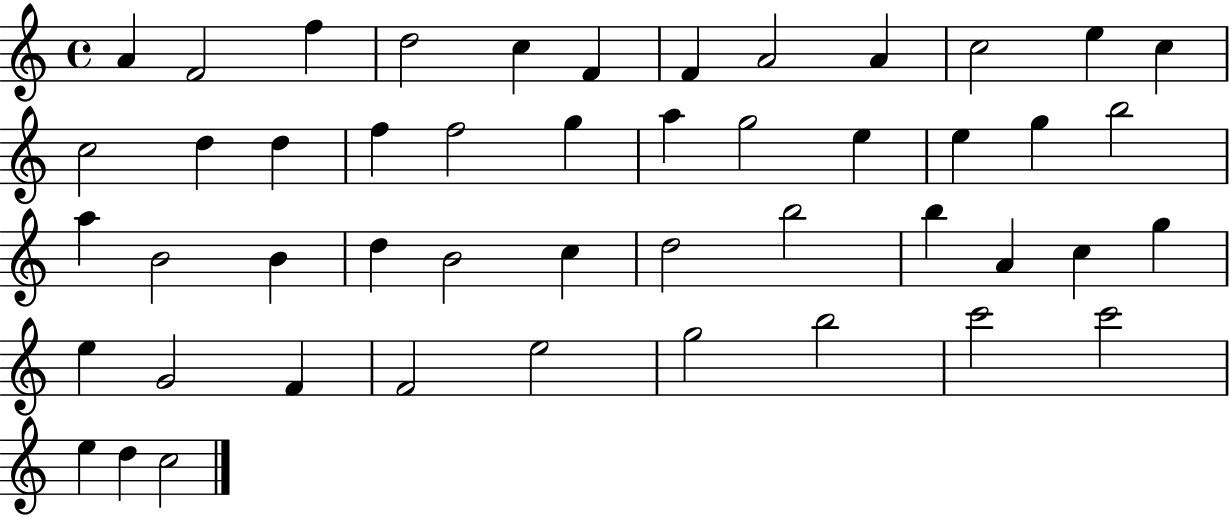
A4/q F4/h F5/q D5/h C5/q F4/q F4/q A4/h A4/q C5/h E5/q C5/q C5/h D5/q D5/q F5/q F5/h G5/q A5/q G5/h E5/q E5/q G5/q B5/h A5/q B4/h B4/q D5/q B4/h C5/q D5/h B5/h B5/q A4/q C5/q G5/q E5/q G4/h F4/q F4/h E5/h G5/h B5/h C6/h C6/h E5/q D5/q C5/h